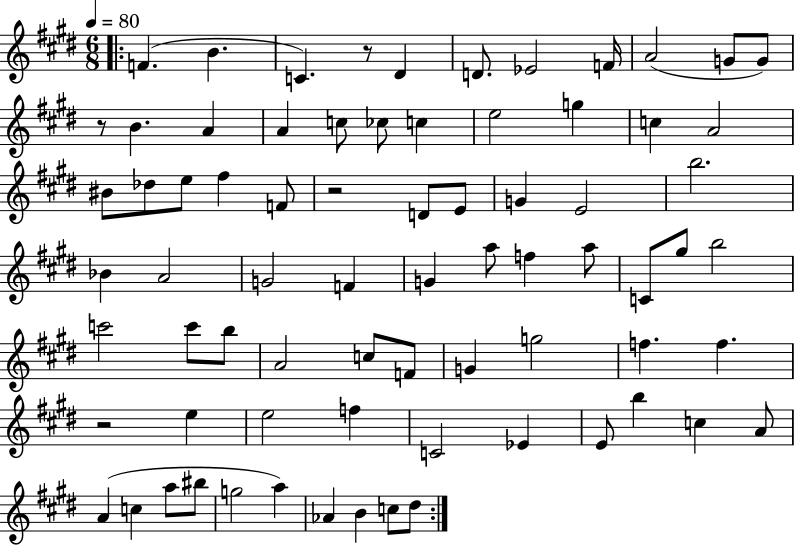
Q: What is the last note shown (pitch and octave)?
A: D#5